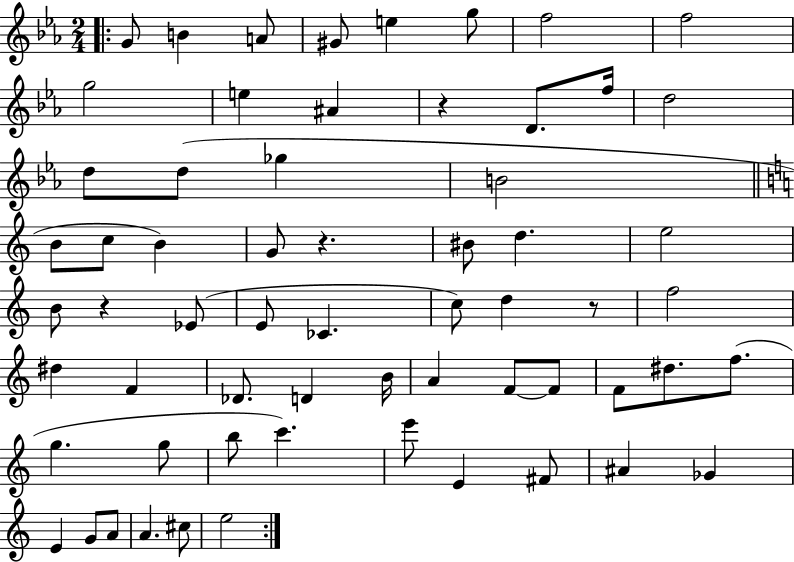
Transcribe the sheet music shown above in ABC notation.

X:1
T:
M:2/4
L:1/8
K:Eb
|: G =B2 =A | ^G =e2 =g | f4 | f4 |
g4 | =e2 ^A2 | z2 D3/2 f/2 | d4 |
d (d _g2 | =B4 ||
K:Am
B c B2) | G z3 | ^B d3 | e4 |
B z2 (_E | E _C3 | c) d2 z | f4 |
^d2 F2 | _D3/2 =D2 B/2 | A2 F- F | F ^d3/2 (f3/2 |
g3 g | b c'3) | e' E2 ^F | ^A2 _G2 |
E2 G A | A3 ^c | e4 :|